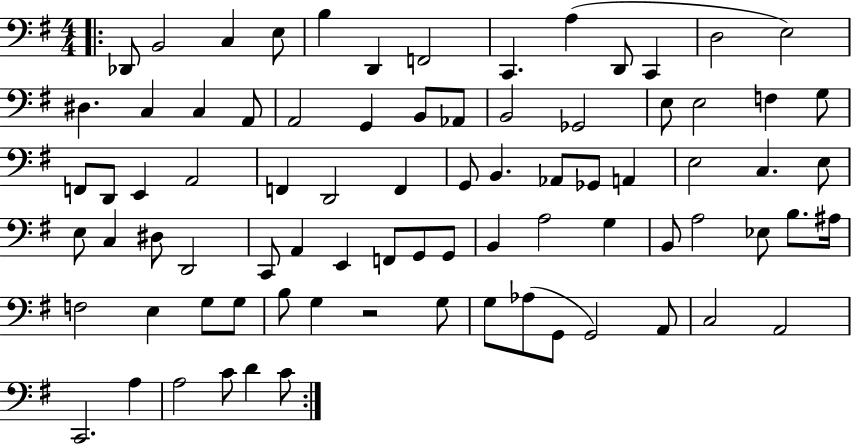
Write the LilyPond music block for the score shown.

{
  \clef bass
  \numericTimeSignature
  \time 4/4
  \key g \major
  \repeat volta 2 { \bar ".|:" des,8 b,2 c4 e8 | b4 d,4 f,2 | c,4. a4( d,8 c,4 | d2 e2) | \break dis4. c4 c4 a,8 | a,2 g,4 b,8 aes,8 | b,2 ges,2 | e8 e2 f4 g8 | \break f,8 d,8 e,4 a,2 | f,4 d,2 f,4 | g,8 b,4. aes,8 ges,8 a,4 | e2 c4. e8 | \break e8 c4 dis8 d,2 | c,8 a,4 e,4 f,8 g,8 g,8 | b,4 a2 g4 | b,8 a2 ees8 b8. ais16 | \break f2 e4 g8 g8 | b8 g4 r2 g8 | g8 aes8( g,8 g,2) a,8 | c2 a,2 | \break c,2. a4 | a2 c'8 d'4 c'8 | }
}